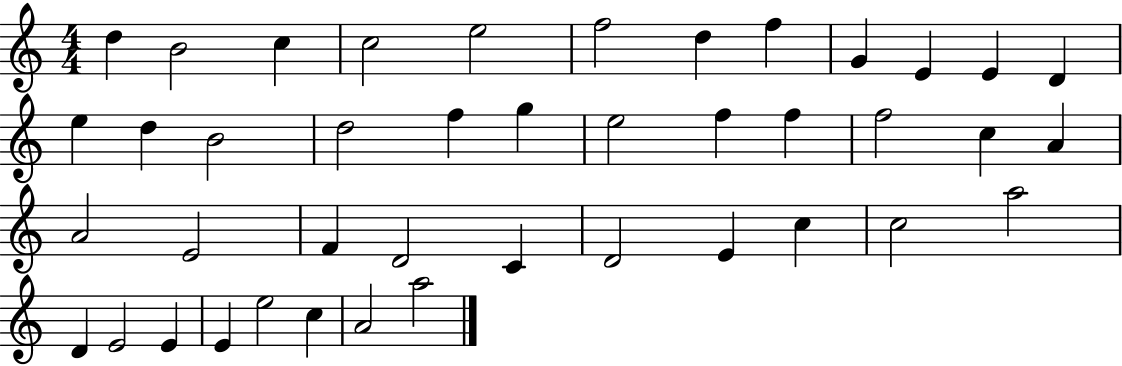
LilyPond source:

{
  \clef treble
  \numericTimeSignature
  \time 4/4
  \key c \major
  d''4 b'2 c''4 | c''2 e''2 | f''2 d''4 f''4 | g'4 e'4 e'4 d'4 | \break e''4 d''4 b'2 | d''2 f''4 g''4 | e''2 f''4 f''4 | f''2 c''4 a'4 | \break a'2 e'2 | f'4 d'2 c'4 | d'2 e'4 c''4 | c''2 a''2 | \break d'4 e'2 e'4 | e'4 e''2 c''4 | a'2 a''2 | \bar "|."
}